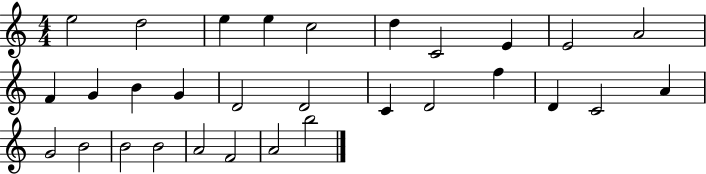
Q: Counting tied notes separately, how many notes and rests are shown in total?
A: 30